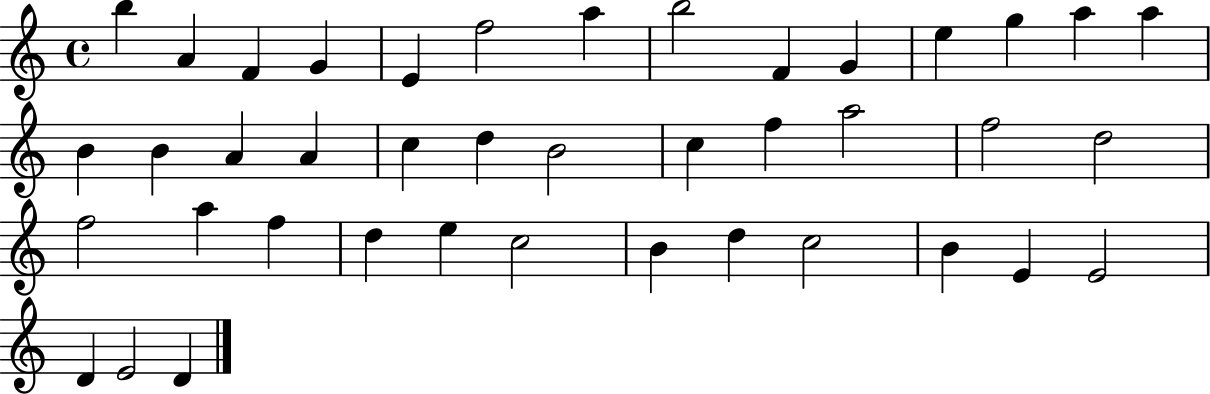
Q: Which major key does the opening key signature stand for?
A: C major